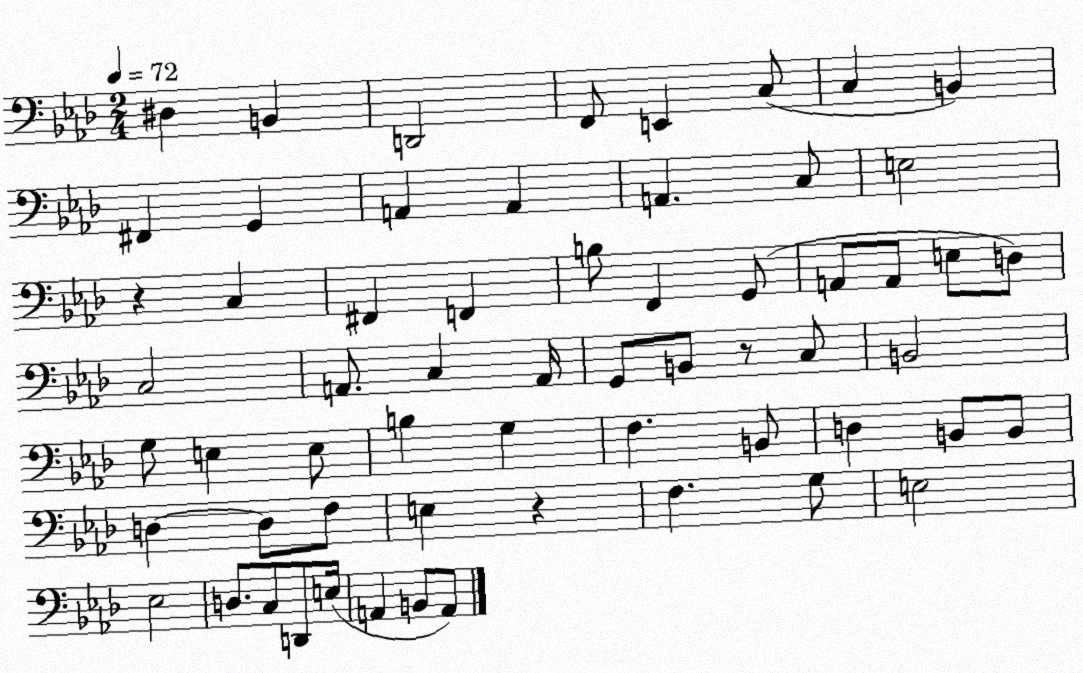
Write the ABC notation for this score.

X:1
T:
M:2/4
L:1/8
Q:1/4=72
K:Ab clef=bass
^D,2 =B,,2 | =D,,4 | F,, =E,,2 (C, | C,2 =B,,2) |
^F,,2 G,,2 | =A,,2 =A,,2 | =A,,3 C, | =E,4 |
z2 C,2 | ^F,,2 =F,,2 | =B, F,,2 (G,, | =A,, =A,, =E, =D,) |
C,4 | =A,,3/2 C,2 =A,,/2 | G,, =B,, z C, | =B,,4 |
G, =E,2 =E, | =B,2 G,2 | F,3 =B,, | =D,2 =B,, =B,, |
=D,2- =D, F, | =E,2 z2 | F,3 G, | =E,4 |
E,4 | =D,3/2 C, =D,, (=E,/2 | =A,,2 =B,, =A,,) |]